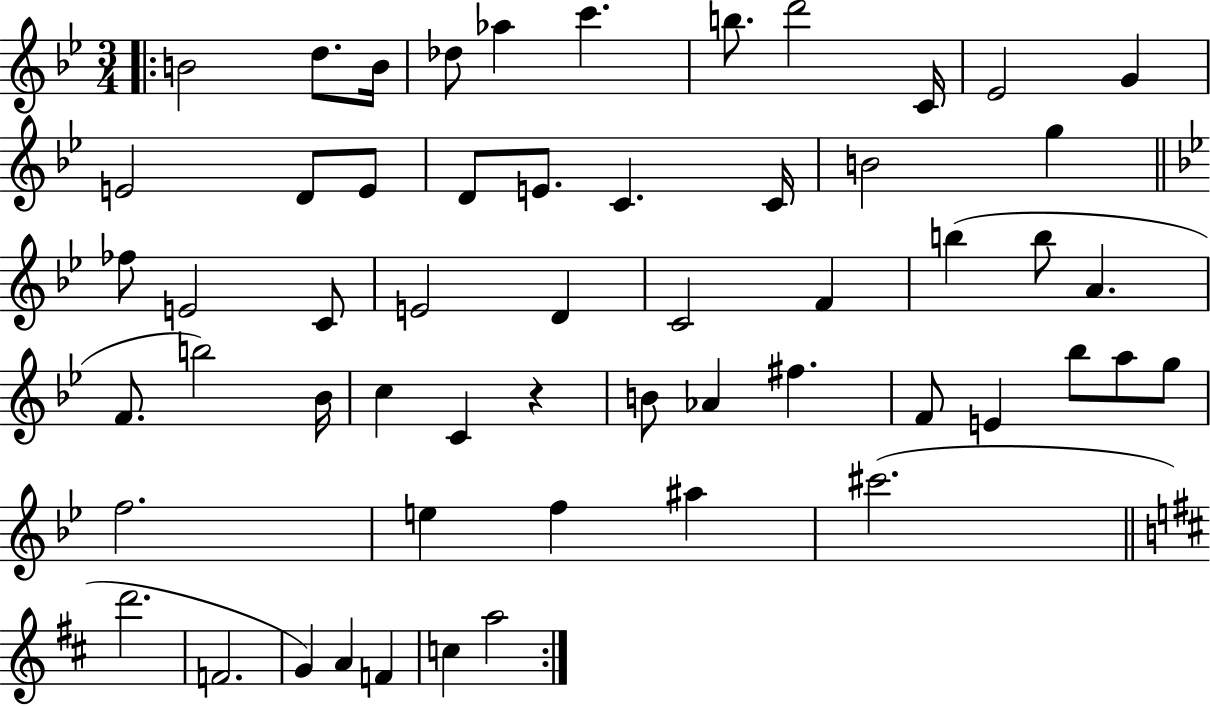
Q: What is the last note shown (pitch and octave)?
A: A5